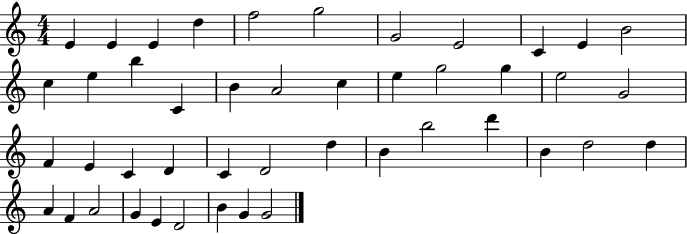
{
  \clef treble
  \numericTimeSignature
  \time 4/4
  \key c \major
  e'4 e'4 e'4 d''4 | f''2 g''2 | g'2 e'2 | c'4 e'4 b'2 | \break c''4 e''4 b''4 c'4 | b'4 a'2 c''4 | e''4 g''2 g''4 | e''2 g'2 | \break f'4 e'4 c'4 d'4 | c'4 d'2 d''4 | b'4 b''2 d'''4 | b'4 d''2 d''4 | \break a'4 f'4 a'2 | g'4 e'4 d'2 | b'4 g'4 g'2 | \bar "|."
}